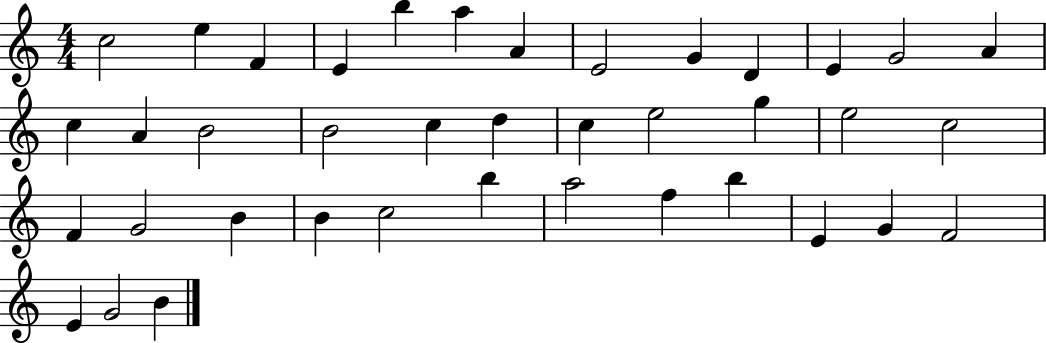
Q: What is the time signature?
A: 4/4